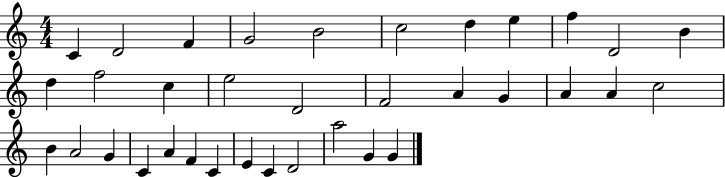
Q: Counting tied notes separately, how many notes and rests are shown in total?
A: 35